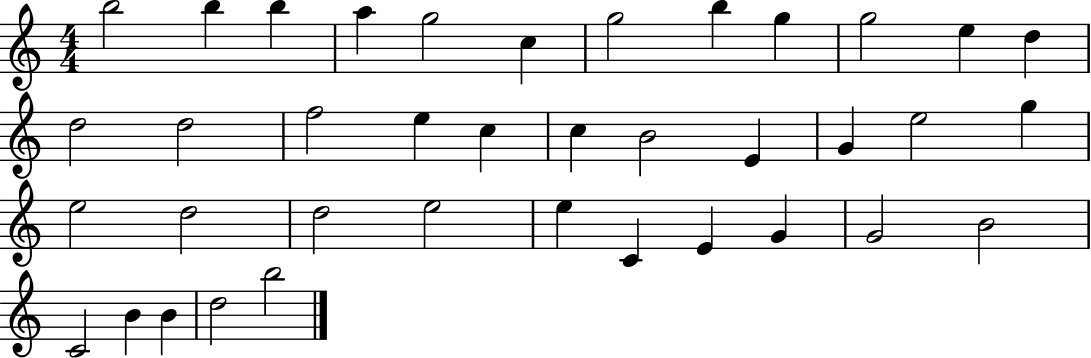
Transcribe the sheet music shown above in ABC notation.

X:1
T:
M:4/4
L:1/8
K:C
b4 b2 b2 | a2 g4 c2 | g4 b2 g2 | g4 e2 d2 |
d4 d4 | f4 e2 c2 | c2 B4 E2 | G2 e4 g2 |
e4 d4 | d4 e4 | e2 C2 E2 G2 | G4 B4 |
C4 B2 B2 | d4 b4 |]